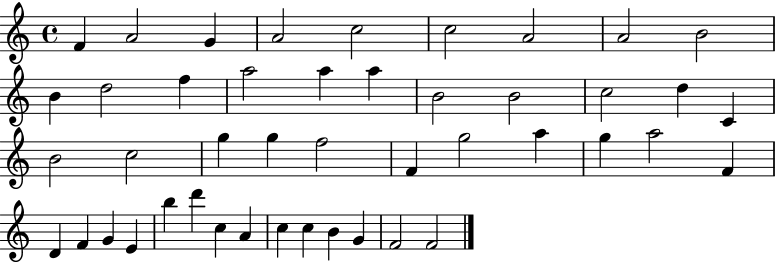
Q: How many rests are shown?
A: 0